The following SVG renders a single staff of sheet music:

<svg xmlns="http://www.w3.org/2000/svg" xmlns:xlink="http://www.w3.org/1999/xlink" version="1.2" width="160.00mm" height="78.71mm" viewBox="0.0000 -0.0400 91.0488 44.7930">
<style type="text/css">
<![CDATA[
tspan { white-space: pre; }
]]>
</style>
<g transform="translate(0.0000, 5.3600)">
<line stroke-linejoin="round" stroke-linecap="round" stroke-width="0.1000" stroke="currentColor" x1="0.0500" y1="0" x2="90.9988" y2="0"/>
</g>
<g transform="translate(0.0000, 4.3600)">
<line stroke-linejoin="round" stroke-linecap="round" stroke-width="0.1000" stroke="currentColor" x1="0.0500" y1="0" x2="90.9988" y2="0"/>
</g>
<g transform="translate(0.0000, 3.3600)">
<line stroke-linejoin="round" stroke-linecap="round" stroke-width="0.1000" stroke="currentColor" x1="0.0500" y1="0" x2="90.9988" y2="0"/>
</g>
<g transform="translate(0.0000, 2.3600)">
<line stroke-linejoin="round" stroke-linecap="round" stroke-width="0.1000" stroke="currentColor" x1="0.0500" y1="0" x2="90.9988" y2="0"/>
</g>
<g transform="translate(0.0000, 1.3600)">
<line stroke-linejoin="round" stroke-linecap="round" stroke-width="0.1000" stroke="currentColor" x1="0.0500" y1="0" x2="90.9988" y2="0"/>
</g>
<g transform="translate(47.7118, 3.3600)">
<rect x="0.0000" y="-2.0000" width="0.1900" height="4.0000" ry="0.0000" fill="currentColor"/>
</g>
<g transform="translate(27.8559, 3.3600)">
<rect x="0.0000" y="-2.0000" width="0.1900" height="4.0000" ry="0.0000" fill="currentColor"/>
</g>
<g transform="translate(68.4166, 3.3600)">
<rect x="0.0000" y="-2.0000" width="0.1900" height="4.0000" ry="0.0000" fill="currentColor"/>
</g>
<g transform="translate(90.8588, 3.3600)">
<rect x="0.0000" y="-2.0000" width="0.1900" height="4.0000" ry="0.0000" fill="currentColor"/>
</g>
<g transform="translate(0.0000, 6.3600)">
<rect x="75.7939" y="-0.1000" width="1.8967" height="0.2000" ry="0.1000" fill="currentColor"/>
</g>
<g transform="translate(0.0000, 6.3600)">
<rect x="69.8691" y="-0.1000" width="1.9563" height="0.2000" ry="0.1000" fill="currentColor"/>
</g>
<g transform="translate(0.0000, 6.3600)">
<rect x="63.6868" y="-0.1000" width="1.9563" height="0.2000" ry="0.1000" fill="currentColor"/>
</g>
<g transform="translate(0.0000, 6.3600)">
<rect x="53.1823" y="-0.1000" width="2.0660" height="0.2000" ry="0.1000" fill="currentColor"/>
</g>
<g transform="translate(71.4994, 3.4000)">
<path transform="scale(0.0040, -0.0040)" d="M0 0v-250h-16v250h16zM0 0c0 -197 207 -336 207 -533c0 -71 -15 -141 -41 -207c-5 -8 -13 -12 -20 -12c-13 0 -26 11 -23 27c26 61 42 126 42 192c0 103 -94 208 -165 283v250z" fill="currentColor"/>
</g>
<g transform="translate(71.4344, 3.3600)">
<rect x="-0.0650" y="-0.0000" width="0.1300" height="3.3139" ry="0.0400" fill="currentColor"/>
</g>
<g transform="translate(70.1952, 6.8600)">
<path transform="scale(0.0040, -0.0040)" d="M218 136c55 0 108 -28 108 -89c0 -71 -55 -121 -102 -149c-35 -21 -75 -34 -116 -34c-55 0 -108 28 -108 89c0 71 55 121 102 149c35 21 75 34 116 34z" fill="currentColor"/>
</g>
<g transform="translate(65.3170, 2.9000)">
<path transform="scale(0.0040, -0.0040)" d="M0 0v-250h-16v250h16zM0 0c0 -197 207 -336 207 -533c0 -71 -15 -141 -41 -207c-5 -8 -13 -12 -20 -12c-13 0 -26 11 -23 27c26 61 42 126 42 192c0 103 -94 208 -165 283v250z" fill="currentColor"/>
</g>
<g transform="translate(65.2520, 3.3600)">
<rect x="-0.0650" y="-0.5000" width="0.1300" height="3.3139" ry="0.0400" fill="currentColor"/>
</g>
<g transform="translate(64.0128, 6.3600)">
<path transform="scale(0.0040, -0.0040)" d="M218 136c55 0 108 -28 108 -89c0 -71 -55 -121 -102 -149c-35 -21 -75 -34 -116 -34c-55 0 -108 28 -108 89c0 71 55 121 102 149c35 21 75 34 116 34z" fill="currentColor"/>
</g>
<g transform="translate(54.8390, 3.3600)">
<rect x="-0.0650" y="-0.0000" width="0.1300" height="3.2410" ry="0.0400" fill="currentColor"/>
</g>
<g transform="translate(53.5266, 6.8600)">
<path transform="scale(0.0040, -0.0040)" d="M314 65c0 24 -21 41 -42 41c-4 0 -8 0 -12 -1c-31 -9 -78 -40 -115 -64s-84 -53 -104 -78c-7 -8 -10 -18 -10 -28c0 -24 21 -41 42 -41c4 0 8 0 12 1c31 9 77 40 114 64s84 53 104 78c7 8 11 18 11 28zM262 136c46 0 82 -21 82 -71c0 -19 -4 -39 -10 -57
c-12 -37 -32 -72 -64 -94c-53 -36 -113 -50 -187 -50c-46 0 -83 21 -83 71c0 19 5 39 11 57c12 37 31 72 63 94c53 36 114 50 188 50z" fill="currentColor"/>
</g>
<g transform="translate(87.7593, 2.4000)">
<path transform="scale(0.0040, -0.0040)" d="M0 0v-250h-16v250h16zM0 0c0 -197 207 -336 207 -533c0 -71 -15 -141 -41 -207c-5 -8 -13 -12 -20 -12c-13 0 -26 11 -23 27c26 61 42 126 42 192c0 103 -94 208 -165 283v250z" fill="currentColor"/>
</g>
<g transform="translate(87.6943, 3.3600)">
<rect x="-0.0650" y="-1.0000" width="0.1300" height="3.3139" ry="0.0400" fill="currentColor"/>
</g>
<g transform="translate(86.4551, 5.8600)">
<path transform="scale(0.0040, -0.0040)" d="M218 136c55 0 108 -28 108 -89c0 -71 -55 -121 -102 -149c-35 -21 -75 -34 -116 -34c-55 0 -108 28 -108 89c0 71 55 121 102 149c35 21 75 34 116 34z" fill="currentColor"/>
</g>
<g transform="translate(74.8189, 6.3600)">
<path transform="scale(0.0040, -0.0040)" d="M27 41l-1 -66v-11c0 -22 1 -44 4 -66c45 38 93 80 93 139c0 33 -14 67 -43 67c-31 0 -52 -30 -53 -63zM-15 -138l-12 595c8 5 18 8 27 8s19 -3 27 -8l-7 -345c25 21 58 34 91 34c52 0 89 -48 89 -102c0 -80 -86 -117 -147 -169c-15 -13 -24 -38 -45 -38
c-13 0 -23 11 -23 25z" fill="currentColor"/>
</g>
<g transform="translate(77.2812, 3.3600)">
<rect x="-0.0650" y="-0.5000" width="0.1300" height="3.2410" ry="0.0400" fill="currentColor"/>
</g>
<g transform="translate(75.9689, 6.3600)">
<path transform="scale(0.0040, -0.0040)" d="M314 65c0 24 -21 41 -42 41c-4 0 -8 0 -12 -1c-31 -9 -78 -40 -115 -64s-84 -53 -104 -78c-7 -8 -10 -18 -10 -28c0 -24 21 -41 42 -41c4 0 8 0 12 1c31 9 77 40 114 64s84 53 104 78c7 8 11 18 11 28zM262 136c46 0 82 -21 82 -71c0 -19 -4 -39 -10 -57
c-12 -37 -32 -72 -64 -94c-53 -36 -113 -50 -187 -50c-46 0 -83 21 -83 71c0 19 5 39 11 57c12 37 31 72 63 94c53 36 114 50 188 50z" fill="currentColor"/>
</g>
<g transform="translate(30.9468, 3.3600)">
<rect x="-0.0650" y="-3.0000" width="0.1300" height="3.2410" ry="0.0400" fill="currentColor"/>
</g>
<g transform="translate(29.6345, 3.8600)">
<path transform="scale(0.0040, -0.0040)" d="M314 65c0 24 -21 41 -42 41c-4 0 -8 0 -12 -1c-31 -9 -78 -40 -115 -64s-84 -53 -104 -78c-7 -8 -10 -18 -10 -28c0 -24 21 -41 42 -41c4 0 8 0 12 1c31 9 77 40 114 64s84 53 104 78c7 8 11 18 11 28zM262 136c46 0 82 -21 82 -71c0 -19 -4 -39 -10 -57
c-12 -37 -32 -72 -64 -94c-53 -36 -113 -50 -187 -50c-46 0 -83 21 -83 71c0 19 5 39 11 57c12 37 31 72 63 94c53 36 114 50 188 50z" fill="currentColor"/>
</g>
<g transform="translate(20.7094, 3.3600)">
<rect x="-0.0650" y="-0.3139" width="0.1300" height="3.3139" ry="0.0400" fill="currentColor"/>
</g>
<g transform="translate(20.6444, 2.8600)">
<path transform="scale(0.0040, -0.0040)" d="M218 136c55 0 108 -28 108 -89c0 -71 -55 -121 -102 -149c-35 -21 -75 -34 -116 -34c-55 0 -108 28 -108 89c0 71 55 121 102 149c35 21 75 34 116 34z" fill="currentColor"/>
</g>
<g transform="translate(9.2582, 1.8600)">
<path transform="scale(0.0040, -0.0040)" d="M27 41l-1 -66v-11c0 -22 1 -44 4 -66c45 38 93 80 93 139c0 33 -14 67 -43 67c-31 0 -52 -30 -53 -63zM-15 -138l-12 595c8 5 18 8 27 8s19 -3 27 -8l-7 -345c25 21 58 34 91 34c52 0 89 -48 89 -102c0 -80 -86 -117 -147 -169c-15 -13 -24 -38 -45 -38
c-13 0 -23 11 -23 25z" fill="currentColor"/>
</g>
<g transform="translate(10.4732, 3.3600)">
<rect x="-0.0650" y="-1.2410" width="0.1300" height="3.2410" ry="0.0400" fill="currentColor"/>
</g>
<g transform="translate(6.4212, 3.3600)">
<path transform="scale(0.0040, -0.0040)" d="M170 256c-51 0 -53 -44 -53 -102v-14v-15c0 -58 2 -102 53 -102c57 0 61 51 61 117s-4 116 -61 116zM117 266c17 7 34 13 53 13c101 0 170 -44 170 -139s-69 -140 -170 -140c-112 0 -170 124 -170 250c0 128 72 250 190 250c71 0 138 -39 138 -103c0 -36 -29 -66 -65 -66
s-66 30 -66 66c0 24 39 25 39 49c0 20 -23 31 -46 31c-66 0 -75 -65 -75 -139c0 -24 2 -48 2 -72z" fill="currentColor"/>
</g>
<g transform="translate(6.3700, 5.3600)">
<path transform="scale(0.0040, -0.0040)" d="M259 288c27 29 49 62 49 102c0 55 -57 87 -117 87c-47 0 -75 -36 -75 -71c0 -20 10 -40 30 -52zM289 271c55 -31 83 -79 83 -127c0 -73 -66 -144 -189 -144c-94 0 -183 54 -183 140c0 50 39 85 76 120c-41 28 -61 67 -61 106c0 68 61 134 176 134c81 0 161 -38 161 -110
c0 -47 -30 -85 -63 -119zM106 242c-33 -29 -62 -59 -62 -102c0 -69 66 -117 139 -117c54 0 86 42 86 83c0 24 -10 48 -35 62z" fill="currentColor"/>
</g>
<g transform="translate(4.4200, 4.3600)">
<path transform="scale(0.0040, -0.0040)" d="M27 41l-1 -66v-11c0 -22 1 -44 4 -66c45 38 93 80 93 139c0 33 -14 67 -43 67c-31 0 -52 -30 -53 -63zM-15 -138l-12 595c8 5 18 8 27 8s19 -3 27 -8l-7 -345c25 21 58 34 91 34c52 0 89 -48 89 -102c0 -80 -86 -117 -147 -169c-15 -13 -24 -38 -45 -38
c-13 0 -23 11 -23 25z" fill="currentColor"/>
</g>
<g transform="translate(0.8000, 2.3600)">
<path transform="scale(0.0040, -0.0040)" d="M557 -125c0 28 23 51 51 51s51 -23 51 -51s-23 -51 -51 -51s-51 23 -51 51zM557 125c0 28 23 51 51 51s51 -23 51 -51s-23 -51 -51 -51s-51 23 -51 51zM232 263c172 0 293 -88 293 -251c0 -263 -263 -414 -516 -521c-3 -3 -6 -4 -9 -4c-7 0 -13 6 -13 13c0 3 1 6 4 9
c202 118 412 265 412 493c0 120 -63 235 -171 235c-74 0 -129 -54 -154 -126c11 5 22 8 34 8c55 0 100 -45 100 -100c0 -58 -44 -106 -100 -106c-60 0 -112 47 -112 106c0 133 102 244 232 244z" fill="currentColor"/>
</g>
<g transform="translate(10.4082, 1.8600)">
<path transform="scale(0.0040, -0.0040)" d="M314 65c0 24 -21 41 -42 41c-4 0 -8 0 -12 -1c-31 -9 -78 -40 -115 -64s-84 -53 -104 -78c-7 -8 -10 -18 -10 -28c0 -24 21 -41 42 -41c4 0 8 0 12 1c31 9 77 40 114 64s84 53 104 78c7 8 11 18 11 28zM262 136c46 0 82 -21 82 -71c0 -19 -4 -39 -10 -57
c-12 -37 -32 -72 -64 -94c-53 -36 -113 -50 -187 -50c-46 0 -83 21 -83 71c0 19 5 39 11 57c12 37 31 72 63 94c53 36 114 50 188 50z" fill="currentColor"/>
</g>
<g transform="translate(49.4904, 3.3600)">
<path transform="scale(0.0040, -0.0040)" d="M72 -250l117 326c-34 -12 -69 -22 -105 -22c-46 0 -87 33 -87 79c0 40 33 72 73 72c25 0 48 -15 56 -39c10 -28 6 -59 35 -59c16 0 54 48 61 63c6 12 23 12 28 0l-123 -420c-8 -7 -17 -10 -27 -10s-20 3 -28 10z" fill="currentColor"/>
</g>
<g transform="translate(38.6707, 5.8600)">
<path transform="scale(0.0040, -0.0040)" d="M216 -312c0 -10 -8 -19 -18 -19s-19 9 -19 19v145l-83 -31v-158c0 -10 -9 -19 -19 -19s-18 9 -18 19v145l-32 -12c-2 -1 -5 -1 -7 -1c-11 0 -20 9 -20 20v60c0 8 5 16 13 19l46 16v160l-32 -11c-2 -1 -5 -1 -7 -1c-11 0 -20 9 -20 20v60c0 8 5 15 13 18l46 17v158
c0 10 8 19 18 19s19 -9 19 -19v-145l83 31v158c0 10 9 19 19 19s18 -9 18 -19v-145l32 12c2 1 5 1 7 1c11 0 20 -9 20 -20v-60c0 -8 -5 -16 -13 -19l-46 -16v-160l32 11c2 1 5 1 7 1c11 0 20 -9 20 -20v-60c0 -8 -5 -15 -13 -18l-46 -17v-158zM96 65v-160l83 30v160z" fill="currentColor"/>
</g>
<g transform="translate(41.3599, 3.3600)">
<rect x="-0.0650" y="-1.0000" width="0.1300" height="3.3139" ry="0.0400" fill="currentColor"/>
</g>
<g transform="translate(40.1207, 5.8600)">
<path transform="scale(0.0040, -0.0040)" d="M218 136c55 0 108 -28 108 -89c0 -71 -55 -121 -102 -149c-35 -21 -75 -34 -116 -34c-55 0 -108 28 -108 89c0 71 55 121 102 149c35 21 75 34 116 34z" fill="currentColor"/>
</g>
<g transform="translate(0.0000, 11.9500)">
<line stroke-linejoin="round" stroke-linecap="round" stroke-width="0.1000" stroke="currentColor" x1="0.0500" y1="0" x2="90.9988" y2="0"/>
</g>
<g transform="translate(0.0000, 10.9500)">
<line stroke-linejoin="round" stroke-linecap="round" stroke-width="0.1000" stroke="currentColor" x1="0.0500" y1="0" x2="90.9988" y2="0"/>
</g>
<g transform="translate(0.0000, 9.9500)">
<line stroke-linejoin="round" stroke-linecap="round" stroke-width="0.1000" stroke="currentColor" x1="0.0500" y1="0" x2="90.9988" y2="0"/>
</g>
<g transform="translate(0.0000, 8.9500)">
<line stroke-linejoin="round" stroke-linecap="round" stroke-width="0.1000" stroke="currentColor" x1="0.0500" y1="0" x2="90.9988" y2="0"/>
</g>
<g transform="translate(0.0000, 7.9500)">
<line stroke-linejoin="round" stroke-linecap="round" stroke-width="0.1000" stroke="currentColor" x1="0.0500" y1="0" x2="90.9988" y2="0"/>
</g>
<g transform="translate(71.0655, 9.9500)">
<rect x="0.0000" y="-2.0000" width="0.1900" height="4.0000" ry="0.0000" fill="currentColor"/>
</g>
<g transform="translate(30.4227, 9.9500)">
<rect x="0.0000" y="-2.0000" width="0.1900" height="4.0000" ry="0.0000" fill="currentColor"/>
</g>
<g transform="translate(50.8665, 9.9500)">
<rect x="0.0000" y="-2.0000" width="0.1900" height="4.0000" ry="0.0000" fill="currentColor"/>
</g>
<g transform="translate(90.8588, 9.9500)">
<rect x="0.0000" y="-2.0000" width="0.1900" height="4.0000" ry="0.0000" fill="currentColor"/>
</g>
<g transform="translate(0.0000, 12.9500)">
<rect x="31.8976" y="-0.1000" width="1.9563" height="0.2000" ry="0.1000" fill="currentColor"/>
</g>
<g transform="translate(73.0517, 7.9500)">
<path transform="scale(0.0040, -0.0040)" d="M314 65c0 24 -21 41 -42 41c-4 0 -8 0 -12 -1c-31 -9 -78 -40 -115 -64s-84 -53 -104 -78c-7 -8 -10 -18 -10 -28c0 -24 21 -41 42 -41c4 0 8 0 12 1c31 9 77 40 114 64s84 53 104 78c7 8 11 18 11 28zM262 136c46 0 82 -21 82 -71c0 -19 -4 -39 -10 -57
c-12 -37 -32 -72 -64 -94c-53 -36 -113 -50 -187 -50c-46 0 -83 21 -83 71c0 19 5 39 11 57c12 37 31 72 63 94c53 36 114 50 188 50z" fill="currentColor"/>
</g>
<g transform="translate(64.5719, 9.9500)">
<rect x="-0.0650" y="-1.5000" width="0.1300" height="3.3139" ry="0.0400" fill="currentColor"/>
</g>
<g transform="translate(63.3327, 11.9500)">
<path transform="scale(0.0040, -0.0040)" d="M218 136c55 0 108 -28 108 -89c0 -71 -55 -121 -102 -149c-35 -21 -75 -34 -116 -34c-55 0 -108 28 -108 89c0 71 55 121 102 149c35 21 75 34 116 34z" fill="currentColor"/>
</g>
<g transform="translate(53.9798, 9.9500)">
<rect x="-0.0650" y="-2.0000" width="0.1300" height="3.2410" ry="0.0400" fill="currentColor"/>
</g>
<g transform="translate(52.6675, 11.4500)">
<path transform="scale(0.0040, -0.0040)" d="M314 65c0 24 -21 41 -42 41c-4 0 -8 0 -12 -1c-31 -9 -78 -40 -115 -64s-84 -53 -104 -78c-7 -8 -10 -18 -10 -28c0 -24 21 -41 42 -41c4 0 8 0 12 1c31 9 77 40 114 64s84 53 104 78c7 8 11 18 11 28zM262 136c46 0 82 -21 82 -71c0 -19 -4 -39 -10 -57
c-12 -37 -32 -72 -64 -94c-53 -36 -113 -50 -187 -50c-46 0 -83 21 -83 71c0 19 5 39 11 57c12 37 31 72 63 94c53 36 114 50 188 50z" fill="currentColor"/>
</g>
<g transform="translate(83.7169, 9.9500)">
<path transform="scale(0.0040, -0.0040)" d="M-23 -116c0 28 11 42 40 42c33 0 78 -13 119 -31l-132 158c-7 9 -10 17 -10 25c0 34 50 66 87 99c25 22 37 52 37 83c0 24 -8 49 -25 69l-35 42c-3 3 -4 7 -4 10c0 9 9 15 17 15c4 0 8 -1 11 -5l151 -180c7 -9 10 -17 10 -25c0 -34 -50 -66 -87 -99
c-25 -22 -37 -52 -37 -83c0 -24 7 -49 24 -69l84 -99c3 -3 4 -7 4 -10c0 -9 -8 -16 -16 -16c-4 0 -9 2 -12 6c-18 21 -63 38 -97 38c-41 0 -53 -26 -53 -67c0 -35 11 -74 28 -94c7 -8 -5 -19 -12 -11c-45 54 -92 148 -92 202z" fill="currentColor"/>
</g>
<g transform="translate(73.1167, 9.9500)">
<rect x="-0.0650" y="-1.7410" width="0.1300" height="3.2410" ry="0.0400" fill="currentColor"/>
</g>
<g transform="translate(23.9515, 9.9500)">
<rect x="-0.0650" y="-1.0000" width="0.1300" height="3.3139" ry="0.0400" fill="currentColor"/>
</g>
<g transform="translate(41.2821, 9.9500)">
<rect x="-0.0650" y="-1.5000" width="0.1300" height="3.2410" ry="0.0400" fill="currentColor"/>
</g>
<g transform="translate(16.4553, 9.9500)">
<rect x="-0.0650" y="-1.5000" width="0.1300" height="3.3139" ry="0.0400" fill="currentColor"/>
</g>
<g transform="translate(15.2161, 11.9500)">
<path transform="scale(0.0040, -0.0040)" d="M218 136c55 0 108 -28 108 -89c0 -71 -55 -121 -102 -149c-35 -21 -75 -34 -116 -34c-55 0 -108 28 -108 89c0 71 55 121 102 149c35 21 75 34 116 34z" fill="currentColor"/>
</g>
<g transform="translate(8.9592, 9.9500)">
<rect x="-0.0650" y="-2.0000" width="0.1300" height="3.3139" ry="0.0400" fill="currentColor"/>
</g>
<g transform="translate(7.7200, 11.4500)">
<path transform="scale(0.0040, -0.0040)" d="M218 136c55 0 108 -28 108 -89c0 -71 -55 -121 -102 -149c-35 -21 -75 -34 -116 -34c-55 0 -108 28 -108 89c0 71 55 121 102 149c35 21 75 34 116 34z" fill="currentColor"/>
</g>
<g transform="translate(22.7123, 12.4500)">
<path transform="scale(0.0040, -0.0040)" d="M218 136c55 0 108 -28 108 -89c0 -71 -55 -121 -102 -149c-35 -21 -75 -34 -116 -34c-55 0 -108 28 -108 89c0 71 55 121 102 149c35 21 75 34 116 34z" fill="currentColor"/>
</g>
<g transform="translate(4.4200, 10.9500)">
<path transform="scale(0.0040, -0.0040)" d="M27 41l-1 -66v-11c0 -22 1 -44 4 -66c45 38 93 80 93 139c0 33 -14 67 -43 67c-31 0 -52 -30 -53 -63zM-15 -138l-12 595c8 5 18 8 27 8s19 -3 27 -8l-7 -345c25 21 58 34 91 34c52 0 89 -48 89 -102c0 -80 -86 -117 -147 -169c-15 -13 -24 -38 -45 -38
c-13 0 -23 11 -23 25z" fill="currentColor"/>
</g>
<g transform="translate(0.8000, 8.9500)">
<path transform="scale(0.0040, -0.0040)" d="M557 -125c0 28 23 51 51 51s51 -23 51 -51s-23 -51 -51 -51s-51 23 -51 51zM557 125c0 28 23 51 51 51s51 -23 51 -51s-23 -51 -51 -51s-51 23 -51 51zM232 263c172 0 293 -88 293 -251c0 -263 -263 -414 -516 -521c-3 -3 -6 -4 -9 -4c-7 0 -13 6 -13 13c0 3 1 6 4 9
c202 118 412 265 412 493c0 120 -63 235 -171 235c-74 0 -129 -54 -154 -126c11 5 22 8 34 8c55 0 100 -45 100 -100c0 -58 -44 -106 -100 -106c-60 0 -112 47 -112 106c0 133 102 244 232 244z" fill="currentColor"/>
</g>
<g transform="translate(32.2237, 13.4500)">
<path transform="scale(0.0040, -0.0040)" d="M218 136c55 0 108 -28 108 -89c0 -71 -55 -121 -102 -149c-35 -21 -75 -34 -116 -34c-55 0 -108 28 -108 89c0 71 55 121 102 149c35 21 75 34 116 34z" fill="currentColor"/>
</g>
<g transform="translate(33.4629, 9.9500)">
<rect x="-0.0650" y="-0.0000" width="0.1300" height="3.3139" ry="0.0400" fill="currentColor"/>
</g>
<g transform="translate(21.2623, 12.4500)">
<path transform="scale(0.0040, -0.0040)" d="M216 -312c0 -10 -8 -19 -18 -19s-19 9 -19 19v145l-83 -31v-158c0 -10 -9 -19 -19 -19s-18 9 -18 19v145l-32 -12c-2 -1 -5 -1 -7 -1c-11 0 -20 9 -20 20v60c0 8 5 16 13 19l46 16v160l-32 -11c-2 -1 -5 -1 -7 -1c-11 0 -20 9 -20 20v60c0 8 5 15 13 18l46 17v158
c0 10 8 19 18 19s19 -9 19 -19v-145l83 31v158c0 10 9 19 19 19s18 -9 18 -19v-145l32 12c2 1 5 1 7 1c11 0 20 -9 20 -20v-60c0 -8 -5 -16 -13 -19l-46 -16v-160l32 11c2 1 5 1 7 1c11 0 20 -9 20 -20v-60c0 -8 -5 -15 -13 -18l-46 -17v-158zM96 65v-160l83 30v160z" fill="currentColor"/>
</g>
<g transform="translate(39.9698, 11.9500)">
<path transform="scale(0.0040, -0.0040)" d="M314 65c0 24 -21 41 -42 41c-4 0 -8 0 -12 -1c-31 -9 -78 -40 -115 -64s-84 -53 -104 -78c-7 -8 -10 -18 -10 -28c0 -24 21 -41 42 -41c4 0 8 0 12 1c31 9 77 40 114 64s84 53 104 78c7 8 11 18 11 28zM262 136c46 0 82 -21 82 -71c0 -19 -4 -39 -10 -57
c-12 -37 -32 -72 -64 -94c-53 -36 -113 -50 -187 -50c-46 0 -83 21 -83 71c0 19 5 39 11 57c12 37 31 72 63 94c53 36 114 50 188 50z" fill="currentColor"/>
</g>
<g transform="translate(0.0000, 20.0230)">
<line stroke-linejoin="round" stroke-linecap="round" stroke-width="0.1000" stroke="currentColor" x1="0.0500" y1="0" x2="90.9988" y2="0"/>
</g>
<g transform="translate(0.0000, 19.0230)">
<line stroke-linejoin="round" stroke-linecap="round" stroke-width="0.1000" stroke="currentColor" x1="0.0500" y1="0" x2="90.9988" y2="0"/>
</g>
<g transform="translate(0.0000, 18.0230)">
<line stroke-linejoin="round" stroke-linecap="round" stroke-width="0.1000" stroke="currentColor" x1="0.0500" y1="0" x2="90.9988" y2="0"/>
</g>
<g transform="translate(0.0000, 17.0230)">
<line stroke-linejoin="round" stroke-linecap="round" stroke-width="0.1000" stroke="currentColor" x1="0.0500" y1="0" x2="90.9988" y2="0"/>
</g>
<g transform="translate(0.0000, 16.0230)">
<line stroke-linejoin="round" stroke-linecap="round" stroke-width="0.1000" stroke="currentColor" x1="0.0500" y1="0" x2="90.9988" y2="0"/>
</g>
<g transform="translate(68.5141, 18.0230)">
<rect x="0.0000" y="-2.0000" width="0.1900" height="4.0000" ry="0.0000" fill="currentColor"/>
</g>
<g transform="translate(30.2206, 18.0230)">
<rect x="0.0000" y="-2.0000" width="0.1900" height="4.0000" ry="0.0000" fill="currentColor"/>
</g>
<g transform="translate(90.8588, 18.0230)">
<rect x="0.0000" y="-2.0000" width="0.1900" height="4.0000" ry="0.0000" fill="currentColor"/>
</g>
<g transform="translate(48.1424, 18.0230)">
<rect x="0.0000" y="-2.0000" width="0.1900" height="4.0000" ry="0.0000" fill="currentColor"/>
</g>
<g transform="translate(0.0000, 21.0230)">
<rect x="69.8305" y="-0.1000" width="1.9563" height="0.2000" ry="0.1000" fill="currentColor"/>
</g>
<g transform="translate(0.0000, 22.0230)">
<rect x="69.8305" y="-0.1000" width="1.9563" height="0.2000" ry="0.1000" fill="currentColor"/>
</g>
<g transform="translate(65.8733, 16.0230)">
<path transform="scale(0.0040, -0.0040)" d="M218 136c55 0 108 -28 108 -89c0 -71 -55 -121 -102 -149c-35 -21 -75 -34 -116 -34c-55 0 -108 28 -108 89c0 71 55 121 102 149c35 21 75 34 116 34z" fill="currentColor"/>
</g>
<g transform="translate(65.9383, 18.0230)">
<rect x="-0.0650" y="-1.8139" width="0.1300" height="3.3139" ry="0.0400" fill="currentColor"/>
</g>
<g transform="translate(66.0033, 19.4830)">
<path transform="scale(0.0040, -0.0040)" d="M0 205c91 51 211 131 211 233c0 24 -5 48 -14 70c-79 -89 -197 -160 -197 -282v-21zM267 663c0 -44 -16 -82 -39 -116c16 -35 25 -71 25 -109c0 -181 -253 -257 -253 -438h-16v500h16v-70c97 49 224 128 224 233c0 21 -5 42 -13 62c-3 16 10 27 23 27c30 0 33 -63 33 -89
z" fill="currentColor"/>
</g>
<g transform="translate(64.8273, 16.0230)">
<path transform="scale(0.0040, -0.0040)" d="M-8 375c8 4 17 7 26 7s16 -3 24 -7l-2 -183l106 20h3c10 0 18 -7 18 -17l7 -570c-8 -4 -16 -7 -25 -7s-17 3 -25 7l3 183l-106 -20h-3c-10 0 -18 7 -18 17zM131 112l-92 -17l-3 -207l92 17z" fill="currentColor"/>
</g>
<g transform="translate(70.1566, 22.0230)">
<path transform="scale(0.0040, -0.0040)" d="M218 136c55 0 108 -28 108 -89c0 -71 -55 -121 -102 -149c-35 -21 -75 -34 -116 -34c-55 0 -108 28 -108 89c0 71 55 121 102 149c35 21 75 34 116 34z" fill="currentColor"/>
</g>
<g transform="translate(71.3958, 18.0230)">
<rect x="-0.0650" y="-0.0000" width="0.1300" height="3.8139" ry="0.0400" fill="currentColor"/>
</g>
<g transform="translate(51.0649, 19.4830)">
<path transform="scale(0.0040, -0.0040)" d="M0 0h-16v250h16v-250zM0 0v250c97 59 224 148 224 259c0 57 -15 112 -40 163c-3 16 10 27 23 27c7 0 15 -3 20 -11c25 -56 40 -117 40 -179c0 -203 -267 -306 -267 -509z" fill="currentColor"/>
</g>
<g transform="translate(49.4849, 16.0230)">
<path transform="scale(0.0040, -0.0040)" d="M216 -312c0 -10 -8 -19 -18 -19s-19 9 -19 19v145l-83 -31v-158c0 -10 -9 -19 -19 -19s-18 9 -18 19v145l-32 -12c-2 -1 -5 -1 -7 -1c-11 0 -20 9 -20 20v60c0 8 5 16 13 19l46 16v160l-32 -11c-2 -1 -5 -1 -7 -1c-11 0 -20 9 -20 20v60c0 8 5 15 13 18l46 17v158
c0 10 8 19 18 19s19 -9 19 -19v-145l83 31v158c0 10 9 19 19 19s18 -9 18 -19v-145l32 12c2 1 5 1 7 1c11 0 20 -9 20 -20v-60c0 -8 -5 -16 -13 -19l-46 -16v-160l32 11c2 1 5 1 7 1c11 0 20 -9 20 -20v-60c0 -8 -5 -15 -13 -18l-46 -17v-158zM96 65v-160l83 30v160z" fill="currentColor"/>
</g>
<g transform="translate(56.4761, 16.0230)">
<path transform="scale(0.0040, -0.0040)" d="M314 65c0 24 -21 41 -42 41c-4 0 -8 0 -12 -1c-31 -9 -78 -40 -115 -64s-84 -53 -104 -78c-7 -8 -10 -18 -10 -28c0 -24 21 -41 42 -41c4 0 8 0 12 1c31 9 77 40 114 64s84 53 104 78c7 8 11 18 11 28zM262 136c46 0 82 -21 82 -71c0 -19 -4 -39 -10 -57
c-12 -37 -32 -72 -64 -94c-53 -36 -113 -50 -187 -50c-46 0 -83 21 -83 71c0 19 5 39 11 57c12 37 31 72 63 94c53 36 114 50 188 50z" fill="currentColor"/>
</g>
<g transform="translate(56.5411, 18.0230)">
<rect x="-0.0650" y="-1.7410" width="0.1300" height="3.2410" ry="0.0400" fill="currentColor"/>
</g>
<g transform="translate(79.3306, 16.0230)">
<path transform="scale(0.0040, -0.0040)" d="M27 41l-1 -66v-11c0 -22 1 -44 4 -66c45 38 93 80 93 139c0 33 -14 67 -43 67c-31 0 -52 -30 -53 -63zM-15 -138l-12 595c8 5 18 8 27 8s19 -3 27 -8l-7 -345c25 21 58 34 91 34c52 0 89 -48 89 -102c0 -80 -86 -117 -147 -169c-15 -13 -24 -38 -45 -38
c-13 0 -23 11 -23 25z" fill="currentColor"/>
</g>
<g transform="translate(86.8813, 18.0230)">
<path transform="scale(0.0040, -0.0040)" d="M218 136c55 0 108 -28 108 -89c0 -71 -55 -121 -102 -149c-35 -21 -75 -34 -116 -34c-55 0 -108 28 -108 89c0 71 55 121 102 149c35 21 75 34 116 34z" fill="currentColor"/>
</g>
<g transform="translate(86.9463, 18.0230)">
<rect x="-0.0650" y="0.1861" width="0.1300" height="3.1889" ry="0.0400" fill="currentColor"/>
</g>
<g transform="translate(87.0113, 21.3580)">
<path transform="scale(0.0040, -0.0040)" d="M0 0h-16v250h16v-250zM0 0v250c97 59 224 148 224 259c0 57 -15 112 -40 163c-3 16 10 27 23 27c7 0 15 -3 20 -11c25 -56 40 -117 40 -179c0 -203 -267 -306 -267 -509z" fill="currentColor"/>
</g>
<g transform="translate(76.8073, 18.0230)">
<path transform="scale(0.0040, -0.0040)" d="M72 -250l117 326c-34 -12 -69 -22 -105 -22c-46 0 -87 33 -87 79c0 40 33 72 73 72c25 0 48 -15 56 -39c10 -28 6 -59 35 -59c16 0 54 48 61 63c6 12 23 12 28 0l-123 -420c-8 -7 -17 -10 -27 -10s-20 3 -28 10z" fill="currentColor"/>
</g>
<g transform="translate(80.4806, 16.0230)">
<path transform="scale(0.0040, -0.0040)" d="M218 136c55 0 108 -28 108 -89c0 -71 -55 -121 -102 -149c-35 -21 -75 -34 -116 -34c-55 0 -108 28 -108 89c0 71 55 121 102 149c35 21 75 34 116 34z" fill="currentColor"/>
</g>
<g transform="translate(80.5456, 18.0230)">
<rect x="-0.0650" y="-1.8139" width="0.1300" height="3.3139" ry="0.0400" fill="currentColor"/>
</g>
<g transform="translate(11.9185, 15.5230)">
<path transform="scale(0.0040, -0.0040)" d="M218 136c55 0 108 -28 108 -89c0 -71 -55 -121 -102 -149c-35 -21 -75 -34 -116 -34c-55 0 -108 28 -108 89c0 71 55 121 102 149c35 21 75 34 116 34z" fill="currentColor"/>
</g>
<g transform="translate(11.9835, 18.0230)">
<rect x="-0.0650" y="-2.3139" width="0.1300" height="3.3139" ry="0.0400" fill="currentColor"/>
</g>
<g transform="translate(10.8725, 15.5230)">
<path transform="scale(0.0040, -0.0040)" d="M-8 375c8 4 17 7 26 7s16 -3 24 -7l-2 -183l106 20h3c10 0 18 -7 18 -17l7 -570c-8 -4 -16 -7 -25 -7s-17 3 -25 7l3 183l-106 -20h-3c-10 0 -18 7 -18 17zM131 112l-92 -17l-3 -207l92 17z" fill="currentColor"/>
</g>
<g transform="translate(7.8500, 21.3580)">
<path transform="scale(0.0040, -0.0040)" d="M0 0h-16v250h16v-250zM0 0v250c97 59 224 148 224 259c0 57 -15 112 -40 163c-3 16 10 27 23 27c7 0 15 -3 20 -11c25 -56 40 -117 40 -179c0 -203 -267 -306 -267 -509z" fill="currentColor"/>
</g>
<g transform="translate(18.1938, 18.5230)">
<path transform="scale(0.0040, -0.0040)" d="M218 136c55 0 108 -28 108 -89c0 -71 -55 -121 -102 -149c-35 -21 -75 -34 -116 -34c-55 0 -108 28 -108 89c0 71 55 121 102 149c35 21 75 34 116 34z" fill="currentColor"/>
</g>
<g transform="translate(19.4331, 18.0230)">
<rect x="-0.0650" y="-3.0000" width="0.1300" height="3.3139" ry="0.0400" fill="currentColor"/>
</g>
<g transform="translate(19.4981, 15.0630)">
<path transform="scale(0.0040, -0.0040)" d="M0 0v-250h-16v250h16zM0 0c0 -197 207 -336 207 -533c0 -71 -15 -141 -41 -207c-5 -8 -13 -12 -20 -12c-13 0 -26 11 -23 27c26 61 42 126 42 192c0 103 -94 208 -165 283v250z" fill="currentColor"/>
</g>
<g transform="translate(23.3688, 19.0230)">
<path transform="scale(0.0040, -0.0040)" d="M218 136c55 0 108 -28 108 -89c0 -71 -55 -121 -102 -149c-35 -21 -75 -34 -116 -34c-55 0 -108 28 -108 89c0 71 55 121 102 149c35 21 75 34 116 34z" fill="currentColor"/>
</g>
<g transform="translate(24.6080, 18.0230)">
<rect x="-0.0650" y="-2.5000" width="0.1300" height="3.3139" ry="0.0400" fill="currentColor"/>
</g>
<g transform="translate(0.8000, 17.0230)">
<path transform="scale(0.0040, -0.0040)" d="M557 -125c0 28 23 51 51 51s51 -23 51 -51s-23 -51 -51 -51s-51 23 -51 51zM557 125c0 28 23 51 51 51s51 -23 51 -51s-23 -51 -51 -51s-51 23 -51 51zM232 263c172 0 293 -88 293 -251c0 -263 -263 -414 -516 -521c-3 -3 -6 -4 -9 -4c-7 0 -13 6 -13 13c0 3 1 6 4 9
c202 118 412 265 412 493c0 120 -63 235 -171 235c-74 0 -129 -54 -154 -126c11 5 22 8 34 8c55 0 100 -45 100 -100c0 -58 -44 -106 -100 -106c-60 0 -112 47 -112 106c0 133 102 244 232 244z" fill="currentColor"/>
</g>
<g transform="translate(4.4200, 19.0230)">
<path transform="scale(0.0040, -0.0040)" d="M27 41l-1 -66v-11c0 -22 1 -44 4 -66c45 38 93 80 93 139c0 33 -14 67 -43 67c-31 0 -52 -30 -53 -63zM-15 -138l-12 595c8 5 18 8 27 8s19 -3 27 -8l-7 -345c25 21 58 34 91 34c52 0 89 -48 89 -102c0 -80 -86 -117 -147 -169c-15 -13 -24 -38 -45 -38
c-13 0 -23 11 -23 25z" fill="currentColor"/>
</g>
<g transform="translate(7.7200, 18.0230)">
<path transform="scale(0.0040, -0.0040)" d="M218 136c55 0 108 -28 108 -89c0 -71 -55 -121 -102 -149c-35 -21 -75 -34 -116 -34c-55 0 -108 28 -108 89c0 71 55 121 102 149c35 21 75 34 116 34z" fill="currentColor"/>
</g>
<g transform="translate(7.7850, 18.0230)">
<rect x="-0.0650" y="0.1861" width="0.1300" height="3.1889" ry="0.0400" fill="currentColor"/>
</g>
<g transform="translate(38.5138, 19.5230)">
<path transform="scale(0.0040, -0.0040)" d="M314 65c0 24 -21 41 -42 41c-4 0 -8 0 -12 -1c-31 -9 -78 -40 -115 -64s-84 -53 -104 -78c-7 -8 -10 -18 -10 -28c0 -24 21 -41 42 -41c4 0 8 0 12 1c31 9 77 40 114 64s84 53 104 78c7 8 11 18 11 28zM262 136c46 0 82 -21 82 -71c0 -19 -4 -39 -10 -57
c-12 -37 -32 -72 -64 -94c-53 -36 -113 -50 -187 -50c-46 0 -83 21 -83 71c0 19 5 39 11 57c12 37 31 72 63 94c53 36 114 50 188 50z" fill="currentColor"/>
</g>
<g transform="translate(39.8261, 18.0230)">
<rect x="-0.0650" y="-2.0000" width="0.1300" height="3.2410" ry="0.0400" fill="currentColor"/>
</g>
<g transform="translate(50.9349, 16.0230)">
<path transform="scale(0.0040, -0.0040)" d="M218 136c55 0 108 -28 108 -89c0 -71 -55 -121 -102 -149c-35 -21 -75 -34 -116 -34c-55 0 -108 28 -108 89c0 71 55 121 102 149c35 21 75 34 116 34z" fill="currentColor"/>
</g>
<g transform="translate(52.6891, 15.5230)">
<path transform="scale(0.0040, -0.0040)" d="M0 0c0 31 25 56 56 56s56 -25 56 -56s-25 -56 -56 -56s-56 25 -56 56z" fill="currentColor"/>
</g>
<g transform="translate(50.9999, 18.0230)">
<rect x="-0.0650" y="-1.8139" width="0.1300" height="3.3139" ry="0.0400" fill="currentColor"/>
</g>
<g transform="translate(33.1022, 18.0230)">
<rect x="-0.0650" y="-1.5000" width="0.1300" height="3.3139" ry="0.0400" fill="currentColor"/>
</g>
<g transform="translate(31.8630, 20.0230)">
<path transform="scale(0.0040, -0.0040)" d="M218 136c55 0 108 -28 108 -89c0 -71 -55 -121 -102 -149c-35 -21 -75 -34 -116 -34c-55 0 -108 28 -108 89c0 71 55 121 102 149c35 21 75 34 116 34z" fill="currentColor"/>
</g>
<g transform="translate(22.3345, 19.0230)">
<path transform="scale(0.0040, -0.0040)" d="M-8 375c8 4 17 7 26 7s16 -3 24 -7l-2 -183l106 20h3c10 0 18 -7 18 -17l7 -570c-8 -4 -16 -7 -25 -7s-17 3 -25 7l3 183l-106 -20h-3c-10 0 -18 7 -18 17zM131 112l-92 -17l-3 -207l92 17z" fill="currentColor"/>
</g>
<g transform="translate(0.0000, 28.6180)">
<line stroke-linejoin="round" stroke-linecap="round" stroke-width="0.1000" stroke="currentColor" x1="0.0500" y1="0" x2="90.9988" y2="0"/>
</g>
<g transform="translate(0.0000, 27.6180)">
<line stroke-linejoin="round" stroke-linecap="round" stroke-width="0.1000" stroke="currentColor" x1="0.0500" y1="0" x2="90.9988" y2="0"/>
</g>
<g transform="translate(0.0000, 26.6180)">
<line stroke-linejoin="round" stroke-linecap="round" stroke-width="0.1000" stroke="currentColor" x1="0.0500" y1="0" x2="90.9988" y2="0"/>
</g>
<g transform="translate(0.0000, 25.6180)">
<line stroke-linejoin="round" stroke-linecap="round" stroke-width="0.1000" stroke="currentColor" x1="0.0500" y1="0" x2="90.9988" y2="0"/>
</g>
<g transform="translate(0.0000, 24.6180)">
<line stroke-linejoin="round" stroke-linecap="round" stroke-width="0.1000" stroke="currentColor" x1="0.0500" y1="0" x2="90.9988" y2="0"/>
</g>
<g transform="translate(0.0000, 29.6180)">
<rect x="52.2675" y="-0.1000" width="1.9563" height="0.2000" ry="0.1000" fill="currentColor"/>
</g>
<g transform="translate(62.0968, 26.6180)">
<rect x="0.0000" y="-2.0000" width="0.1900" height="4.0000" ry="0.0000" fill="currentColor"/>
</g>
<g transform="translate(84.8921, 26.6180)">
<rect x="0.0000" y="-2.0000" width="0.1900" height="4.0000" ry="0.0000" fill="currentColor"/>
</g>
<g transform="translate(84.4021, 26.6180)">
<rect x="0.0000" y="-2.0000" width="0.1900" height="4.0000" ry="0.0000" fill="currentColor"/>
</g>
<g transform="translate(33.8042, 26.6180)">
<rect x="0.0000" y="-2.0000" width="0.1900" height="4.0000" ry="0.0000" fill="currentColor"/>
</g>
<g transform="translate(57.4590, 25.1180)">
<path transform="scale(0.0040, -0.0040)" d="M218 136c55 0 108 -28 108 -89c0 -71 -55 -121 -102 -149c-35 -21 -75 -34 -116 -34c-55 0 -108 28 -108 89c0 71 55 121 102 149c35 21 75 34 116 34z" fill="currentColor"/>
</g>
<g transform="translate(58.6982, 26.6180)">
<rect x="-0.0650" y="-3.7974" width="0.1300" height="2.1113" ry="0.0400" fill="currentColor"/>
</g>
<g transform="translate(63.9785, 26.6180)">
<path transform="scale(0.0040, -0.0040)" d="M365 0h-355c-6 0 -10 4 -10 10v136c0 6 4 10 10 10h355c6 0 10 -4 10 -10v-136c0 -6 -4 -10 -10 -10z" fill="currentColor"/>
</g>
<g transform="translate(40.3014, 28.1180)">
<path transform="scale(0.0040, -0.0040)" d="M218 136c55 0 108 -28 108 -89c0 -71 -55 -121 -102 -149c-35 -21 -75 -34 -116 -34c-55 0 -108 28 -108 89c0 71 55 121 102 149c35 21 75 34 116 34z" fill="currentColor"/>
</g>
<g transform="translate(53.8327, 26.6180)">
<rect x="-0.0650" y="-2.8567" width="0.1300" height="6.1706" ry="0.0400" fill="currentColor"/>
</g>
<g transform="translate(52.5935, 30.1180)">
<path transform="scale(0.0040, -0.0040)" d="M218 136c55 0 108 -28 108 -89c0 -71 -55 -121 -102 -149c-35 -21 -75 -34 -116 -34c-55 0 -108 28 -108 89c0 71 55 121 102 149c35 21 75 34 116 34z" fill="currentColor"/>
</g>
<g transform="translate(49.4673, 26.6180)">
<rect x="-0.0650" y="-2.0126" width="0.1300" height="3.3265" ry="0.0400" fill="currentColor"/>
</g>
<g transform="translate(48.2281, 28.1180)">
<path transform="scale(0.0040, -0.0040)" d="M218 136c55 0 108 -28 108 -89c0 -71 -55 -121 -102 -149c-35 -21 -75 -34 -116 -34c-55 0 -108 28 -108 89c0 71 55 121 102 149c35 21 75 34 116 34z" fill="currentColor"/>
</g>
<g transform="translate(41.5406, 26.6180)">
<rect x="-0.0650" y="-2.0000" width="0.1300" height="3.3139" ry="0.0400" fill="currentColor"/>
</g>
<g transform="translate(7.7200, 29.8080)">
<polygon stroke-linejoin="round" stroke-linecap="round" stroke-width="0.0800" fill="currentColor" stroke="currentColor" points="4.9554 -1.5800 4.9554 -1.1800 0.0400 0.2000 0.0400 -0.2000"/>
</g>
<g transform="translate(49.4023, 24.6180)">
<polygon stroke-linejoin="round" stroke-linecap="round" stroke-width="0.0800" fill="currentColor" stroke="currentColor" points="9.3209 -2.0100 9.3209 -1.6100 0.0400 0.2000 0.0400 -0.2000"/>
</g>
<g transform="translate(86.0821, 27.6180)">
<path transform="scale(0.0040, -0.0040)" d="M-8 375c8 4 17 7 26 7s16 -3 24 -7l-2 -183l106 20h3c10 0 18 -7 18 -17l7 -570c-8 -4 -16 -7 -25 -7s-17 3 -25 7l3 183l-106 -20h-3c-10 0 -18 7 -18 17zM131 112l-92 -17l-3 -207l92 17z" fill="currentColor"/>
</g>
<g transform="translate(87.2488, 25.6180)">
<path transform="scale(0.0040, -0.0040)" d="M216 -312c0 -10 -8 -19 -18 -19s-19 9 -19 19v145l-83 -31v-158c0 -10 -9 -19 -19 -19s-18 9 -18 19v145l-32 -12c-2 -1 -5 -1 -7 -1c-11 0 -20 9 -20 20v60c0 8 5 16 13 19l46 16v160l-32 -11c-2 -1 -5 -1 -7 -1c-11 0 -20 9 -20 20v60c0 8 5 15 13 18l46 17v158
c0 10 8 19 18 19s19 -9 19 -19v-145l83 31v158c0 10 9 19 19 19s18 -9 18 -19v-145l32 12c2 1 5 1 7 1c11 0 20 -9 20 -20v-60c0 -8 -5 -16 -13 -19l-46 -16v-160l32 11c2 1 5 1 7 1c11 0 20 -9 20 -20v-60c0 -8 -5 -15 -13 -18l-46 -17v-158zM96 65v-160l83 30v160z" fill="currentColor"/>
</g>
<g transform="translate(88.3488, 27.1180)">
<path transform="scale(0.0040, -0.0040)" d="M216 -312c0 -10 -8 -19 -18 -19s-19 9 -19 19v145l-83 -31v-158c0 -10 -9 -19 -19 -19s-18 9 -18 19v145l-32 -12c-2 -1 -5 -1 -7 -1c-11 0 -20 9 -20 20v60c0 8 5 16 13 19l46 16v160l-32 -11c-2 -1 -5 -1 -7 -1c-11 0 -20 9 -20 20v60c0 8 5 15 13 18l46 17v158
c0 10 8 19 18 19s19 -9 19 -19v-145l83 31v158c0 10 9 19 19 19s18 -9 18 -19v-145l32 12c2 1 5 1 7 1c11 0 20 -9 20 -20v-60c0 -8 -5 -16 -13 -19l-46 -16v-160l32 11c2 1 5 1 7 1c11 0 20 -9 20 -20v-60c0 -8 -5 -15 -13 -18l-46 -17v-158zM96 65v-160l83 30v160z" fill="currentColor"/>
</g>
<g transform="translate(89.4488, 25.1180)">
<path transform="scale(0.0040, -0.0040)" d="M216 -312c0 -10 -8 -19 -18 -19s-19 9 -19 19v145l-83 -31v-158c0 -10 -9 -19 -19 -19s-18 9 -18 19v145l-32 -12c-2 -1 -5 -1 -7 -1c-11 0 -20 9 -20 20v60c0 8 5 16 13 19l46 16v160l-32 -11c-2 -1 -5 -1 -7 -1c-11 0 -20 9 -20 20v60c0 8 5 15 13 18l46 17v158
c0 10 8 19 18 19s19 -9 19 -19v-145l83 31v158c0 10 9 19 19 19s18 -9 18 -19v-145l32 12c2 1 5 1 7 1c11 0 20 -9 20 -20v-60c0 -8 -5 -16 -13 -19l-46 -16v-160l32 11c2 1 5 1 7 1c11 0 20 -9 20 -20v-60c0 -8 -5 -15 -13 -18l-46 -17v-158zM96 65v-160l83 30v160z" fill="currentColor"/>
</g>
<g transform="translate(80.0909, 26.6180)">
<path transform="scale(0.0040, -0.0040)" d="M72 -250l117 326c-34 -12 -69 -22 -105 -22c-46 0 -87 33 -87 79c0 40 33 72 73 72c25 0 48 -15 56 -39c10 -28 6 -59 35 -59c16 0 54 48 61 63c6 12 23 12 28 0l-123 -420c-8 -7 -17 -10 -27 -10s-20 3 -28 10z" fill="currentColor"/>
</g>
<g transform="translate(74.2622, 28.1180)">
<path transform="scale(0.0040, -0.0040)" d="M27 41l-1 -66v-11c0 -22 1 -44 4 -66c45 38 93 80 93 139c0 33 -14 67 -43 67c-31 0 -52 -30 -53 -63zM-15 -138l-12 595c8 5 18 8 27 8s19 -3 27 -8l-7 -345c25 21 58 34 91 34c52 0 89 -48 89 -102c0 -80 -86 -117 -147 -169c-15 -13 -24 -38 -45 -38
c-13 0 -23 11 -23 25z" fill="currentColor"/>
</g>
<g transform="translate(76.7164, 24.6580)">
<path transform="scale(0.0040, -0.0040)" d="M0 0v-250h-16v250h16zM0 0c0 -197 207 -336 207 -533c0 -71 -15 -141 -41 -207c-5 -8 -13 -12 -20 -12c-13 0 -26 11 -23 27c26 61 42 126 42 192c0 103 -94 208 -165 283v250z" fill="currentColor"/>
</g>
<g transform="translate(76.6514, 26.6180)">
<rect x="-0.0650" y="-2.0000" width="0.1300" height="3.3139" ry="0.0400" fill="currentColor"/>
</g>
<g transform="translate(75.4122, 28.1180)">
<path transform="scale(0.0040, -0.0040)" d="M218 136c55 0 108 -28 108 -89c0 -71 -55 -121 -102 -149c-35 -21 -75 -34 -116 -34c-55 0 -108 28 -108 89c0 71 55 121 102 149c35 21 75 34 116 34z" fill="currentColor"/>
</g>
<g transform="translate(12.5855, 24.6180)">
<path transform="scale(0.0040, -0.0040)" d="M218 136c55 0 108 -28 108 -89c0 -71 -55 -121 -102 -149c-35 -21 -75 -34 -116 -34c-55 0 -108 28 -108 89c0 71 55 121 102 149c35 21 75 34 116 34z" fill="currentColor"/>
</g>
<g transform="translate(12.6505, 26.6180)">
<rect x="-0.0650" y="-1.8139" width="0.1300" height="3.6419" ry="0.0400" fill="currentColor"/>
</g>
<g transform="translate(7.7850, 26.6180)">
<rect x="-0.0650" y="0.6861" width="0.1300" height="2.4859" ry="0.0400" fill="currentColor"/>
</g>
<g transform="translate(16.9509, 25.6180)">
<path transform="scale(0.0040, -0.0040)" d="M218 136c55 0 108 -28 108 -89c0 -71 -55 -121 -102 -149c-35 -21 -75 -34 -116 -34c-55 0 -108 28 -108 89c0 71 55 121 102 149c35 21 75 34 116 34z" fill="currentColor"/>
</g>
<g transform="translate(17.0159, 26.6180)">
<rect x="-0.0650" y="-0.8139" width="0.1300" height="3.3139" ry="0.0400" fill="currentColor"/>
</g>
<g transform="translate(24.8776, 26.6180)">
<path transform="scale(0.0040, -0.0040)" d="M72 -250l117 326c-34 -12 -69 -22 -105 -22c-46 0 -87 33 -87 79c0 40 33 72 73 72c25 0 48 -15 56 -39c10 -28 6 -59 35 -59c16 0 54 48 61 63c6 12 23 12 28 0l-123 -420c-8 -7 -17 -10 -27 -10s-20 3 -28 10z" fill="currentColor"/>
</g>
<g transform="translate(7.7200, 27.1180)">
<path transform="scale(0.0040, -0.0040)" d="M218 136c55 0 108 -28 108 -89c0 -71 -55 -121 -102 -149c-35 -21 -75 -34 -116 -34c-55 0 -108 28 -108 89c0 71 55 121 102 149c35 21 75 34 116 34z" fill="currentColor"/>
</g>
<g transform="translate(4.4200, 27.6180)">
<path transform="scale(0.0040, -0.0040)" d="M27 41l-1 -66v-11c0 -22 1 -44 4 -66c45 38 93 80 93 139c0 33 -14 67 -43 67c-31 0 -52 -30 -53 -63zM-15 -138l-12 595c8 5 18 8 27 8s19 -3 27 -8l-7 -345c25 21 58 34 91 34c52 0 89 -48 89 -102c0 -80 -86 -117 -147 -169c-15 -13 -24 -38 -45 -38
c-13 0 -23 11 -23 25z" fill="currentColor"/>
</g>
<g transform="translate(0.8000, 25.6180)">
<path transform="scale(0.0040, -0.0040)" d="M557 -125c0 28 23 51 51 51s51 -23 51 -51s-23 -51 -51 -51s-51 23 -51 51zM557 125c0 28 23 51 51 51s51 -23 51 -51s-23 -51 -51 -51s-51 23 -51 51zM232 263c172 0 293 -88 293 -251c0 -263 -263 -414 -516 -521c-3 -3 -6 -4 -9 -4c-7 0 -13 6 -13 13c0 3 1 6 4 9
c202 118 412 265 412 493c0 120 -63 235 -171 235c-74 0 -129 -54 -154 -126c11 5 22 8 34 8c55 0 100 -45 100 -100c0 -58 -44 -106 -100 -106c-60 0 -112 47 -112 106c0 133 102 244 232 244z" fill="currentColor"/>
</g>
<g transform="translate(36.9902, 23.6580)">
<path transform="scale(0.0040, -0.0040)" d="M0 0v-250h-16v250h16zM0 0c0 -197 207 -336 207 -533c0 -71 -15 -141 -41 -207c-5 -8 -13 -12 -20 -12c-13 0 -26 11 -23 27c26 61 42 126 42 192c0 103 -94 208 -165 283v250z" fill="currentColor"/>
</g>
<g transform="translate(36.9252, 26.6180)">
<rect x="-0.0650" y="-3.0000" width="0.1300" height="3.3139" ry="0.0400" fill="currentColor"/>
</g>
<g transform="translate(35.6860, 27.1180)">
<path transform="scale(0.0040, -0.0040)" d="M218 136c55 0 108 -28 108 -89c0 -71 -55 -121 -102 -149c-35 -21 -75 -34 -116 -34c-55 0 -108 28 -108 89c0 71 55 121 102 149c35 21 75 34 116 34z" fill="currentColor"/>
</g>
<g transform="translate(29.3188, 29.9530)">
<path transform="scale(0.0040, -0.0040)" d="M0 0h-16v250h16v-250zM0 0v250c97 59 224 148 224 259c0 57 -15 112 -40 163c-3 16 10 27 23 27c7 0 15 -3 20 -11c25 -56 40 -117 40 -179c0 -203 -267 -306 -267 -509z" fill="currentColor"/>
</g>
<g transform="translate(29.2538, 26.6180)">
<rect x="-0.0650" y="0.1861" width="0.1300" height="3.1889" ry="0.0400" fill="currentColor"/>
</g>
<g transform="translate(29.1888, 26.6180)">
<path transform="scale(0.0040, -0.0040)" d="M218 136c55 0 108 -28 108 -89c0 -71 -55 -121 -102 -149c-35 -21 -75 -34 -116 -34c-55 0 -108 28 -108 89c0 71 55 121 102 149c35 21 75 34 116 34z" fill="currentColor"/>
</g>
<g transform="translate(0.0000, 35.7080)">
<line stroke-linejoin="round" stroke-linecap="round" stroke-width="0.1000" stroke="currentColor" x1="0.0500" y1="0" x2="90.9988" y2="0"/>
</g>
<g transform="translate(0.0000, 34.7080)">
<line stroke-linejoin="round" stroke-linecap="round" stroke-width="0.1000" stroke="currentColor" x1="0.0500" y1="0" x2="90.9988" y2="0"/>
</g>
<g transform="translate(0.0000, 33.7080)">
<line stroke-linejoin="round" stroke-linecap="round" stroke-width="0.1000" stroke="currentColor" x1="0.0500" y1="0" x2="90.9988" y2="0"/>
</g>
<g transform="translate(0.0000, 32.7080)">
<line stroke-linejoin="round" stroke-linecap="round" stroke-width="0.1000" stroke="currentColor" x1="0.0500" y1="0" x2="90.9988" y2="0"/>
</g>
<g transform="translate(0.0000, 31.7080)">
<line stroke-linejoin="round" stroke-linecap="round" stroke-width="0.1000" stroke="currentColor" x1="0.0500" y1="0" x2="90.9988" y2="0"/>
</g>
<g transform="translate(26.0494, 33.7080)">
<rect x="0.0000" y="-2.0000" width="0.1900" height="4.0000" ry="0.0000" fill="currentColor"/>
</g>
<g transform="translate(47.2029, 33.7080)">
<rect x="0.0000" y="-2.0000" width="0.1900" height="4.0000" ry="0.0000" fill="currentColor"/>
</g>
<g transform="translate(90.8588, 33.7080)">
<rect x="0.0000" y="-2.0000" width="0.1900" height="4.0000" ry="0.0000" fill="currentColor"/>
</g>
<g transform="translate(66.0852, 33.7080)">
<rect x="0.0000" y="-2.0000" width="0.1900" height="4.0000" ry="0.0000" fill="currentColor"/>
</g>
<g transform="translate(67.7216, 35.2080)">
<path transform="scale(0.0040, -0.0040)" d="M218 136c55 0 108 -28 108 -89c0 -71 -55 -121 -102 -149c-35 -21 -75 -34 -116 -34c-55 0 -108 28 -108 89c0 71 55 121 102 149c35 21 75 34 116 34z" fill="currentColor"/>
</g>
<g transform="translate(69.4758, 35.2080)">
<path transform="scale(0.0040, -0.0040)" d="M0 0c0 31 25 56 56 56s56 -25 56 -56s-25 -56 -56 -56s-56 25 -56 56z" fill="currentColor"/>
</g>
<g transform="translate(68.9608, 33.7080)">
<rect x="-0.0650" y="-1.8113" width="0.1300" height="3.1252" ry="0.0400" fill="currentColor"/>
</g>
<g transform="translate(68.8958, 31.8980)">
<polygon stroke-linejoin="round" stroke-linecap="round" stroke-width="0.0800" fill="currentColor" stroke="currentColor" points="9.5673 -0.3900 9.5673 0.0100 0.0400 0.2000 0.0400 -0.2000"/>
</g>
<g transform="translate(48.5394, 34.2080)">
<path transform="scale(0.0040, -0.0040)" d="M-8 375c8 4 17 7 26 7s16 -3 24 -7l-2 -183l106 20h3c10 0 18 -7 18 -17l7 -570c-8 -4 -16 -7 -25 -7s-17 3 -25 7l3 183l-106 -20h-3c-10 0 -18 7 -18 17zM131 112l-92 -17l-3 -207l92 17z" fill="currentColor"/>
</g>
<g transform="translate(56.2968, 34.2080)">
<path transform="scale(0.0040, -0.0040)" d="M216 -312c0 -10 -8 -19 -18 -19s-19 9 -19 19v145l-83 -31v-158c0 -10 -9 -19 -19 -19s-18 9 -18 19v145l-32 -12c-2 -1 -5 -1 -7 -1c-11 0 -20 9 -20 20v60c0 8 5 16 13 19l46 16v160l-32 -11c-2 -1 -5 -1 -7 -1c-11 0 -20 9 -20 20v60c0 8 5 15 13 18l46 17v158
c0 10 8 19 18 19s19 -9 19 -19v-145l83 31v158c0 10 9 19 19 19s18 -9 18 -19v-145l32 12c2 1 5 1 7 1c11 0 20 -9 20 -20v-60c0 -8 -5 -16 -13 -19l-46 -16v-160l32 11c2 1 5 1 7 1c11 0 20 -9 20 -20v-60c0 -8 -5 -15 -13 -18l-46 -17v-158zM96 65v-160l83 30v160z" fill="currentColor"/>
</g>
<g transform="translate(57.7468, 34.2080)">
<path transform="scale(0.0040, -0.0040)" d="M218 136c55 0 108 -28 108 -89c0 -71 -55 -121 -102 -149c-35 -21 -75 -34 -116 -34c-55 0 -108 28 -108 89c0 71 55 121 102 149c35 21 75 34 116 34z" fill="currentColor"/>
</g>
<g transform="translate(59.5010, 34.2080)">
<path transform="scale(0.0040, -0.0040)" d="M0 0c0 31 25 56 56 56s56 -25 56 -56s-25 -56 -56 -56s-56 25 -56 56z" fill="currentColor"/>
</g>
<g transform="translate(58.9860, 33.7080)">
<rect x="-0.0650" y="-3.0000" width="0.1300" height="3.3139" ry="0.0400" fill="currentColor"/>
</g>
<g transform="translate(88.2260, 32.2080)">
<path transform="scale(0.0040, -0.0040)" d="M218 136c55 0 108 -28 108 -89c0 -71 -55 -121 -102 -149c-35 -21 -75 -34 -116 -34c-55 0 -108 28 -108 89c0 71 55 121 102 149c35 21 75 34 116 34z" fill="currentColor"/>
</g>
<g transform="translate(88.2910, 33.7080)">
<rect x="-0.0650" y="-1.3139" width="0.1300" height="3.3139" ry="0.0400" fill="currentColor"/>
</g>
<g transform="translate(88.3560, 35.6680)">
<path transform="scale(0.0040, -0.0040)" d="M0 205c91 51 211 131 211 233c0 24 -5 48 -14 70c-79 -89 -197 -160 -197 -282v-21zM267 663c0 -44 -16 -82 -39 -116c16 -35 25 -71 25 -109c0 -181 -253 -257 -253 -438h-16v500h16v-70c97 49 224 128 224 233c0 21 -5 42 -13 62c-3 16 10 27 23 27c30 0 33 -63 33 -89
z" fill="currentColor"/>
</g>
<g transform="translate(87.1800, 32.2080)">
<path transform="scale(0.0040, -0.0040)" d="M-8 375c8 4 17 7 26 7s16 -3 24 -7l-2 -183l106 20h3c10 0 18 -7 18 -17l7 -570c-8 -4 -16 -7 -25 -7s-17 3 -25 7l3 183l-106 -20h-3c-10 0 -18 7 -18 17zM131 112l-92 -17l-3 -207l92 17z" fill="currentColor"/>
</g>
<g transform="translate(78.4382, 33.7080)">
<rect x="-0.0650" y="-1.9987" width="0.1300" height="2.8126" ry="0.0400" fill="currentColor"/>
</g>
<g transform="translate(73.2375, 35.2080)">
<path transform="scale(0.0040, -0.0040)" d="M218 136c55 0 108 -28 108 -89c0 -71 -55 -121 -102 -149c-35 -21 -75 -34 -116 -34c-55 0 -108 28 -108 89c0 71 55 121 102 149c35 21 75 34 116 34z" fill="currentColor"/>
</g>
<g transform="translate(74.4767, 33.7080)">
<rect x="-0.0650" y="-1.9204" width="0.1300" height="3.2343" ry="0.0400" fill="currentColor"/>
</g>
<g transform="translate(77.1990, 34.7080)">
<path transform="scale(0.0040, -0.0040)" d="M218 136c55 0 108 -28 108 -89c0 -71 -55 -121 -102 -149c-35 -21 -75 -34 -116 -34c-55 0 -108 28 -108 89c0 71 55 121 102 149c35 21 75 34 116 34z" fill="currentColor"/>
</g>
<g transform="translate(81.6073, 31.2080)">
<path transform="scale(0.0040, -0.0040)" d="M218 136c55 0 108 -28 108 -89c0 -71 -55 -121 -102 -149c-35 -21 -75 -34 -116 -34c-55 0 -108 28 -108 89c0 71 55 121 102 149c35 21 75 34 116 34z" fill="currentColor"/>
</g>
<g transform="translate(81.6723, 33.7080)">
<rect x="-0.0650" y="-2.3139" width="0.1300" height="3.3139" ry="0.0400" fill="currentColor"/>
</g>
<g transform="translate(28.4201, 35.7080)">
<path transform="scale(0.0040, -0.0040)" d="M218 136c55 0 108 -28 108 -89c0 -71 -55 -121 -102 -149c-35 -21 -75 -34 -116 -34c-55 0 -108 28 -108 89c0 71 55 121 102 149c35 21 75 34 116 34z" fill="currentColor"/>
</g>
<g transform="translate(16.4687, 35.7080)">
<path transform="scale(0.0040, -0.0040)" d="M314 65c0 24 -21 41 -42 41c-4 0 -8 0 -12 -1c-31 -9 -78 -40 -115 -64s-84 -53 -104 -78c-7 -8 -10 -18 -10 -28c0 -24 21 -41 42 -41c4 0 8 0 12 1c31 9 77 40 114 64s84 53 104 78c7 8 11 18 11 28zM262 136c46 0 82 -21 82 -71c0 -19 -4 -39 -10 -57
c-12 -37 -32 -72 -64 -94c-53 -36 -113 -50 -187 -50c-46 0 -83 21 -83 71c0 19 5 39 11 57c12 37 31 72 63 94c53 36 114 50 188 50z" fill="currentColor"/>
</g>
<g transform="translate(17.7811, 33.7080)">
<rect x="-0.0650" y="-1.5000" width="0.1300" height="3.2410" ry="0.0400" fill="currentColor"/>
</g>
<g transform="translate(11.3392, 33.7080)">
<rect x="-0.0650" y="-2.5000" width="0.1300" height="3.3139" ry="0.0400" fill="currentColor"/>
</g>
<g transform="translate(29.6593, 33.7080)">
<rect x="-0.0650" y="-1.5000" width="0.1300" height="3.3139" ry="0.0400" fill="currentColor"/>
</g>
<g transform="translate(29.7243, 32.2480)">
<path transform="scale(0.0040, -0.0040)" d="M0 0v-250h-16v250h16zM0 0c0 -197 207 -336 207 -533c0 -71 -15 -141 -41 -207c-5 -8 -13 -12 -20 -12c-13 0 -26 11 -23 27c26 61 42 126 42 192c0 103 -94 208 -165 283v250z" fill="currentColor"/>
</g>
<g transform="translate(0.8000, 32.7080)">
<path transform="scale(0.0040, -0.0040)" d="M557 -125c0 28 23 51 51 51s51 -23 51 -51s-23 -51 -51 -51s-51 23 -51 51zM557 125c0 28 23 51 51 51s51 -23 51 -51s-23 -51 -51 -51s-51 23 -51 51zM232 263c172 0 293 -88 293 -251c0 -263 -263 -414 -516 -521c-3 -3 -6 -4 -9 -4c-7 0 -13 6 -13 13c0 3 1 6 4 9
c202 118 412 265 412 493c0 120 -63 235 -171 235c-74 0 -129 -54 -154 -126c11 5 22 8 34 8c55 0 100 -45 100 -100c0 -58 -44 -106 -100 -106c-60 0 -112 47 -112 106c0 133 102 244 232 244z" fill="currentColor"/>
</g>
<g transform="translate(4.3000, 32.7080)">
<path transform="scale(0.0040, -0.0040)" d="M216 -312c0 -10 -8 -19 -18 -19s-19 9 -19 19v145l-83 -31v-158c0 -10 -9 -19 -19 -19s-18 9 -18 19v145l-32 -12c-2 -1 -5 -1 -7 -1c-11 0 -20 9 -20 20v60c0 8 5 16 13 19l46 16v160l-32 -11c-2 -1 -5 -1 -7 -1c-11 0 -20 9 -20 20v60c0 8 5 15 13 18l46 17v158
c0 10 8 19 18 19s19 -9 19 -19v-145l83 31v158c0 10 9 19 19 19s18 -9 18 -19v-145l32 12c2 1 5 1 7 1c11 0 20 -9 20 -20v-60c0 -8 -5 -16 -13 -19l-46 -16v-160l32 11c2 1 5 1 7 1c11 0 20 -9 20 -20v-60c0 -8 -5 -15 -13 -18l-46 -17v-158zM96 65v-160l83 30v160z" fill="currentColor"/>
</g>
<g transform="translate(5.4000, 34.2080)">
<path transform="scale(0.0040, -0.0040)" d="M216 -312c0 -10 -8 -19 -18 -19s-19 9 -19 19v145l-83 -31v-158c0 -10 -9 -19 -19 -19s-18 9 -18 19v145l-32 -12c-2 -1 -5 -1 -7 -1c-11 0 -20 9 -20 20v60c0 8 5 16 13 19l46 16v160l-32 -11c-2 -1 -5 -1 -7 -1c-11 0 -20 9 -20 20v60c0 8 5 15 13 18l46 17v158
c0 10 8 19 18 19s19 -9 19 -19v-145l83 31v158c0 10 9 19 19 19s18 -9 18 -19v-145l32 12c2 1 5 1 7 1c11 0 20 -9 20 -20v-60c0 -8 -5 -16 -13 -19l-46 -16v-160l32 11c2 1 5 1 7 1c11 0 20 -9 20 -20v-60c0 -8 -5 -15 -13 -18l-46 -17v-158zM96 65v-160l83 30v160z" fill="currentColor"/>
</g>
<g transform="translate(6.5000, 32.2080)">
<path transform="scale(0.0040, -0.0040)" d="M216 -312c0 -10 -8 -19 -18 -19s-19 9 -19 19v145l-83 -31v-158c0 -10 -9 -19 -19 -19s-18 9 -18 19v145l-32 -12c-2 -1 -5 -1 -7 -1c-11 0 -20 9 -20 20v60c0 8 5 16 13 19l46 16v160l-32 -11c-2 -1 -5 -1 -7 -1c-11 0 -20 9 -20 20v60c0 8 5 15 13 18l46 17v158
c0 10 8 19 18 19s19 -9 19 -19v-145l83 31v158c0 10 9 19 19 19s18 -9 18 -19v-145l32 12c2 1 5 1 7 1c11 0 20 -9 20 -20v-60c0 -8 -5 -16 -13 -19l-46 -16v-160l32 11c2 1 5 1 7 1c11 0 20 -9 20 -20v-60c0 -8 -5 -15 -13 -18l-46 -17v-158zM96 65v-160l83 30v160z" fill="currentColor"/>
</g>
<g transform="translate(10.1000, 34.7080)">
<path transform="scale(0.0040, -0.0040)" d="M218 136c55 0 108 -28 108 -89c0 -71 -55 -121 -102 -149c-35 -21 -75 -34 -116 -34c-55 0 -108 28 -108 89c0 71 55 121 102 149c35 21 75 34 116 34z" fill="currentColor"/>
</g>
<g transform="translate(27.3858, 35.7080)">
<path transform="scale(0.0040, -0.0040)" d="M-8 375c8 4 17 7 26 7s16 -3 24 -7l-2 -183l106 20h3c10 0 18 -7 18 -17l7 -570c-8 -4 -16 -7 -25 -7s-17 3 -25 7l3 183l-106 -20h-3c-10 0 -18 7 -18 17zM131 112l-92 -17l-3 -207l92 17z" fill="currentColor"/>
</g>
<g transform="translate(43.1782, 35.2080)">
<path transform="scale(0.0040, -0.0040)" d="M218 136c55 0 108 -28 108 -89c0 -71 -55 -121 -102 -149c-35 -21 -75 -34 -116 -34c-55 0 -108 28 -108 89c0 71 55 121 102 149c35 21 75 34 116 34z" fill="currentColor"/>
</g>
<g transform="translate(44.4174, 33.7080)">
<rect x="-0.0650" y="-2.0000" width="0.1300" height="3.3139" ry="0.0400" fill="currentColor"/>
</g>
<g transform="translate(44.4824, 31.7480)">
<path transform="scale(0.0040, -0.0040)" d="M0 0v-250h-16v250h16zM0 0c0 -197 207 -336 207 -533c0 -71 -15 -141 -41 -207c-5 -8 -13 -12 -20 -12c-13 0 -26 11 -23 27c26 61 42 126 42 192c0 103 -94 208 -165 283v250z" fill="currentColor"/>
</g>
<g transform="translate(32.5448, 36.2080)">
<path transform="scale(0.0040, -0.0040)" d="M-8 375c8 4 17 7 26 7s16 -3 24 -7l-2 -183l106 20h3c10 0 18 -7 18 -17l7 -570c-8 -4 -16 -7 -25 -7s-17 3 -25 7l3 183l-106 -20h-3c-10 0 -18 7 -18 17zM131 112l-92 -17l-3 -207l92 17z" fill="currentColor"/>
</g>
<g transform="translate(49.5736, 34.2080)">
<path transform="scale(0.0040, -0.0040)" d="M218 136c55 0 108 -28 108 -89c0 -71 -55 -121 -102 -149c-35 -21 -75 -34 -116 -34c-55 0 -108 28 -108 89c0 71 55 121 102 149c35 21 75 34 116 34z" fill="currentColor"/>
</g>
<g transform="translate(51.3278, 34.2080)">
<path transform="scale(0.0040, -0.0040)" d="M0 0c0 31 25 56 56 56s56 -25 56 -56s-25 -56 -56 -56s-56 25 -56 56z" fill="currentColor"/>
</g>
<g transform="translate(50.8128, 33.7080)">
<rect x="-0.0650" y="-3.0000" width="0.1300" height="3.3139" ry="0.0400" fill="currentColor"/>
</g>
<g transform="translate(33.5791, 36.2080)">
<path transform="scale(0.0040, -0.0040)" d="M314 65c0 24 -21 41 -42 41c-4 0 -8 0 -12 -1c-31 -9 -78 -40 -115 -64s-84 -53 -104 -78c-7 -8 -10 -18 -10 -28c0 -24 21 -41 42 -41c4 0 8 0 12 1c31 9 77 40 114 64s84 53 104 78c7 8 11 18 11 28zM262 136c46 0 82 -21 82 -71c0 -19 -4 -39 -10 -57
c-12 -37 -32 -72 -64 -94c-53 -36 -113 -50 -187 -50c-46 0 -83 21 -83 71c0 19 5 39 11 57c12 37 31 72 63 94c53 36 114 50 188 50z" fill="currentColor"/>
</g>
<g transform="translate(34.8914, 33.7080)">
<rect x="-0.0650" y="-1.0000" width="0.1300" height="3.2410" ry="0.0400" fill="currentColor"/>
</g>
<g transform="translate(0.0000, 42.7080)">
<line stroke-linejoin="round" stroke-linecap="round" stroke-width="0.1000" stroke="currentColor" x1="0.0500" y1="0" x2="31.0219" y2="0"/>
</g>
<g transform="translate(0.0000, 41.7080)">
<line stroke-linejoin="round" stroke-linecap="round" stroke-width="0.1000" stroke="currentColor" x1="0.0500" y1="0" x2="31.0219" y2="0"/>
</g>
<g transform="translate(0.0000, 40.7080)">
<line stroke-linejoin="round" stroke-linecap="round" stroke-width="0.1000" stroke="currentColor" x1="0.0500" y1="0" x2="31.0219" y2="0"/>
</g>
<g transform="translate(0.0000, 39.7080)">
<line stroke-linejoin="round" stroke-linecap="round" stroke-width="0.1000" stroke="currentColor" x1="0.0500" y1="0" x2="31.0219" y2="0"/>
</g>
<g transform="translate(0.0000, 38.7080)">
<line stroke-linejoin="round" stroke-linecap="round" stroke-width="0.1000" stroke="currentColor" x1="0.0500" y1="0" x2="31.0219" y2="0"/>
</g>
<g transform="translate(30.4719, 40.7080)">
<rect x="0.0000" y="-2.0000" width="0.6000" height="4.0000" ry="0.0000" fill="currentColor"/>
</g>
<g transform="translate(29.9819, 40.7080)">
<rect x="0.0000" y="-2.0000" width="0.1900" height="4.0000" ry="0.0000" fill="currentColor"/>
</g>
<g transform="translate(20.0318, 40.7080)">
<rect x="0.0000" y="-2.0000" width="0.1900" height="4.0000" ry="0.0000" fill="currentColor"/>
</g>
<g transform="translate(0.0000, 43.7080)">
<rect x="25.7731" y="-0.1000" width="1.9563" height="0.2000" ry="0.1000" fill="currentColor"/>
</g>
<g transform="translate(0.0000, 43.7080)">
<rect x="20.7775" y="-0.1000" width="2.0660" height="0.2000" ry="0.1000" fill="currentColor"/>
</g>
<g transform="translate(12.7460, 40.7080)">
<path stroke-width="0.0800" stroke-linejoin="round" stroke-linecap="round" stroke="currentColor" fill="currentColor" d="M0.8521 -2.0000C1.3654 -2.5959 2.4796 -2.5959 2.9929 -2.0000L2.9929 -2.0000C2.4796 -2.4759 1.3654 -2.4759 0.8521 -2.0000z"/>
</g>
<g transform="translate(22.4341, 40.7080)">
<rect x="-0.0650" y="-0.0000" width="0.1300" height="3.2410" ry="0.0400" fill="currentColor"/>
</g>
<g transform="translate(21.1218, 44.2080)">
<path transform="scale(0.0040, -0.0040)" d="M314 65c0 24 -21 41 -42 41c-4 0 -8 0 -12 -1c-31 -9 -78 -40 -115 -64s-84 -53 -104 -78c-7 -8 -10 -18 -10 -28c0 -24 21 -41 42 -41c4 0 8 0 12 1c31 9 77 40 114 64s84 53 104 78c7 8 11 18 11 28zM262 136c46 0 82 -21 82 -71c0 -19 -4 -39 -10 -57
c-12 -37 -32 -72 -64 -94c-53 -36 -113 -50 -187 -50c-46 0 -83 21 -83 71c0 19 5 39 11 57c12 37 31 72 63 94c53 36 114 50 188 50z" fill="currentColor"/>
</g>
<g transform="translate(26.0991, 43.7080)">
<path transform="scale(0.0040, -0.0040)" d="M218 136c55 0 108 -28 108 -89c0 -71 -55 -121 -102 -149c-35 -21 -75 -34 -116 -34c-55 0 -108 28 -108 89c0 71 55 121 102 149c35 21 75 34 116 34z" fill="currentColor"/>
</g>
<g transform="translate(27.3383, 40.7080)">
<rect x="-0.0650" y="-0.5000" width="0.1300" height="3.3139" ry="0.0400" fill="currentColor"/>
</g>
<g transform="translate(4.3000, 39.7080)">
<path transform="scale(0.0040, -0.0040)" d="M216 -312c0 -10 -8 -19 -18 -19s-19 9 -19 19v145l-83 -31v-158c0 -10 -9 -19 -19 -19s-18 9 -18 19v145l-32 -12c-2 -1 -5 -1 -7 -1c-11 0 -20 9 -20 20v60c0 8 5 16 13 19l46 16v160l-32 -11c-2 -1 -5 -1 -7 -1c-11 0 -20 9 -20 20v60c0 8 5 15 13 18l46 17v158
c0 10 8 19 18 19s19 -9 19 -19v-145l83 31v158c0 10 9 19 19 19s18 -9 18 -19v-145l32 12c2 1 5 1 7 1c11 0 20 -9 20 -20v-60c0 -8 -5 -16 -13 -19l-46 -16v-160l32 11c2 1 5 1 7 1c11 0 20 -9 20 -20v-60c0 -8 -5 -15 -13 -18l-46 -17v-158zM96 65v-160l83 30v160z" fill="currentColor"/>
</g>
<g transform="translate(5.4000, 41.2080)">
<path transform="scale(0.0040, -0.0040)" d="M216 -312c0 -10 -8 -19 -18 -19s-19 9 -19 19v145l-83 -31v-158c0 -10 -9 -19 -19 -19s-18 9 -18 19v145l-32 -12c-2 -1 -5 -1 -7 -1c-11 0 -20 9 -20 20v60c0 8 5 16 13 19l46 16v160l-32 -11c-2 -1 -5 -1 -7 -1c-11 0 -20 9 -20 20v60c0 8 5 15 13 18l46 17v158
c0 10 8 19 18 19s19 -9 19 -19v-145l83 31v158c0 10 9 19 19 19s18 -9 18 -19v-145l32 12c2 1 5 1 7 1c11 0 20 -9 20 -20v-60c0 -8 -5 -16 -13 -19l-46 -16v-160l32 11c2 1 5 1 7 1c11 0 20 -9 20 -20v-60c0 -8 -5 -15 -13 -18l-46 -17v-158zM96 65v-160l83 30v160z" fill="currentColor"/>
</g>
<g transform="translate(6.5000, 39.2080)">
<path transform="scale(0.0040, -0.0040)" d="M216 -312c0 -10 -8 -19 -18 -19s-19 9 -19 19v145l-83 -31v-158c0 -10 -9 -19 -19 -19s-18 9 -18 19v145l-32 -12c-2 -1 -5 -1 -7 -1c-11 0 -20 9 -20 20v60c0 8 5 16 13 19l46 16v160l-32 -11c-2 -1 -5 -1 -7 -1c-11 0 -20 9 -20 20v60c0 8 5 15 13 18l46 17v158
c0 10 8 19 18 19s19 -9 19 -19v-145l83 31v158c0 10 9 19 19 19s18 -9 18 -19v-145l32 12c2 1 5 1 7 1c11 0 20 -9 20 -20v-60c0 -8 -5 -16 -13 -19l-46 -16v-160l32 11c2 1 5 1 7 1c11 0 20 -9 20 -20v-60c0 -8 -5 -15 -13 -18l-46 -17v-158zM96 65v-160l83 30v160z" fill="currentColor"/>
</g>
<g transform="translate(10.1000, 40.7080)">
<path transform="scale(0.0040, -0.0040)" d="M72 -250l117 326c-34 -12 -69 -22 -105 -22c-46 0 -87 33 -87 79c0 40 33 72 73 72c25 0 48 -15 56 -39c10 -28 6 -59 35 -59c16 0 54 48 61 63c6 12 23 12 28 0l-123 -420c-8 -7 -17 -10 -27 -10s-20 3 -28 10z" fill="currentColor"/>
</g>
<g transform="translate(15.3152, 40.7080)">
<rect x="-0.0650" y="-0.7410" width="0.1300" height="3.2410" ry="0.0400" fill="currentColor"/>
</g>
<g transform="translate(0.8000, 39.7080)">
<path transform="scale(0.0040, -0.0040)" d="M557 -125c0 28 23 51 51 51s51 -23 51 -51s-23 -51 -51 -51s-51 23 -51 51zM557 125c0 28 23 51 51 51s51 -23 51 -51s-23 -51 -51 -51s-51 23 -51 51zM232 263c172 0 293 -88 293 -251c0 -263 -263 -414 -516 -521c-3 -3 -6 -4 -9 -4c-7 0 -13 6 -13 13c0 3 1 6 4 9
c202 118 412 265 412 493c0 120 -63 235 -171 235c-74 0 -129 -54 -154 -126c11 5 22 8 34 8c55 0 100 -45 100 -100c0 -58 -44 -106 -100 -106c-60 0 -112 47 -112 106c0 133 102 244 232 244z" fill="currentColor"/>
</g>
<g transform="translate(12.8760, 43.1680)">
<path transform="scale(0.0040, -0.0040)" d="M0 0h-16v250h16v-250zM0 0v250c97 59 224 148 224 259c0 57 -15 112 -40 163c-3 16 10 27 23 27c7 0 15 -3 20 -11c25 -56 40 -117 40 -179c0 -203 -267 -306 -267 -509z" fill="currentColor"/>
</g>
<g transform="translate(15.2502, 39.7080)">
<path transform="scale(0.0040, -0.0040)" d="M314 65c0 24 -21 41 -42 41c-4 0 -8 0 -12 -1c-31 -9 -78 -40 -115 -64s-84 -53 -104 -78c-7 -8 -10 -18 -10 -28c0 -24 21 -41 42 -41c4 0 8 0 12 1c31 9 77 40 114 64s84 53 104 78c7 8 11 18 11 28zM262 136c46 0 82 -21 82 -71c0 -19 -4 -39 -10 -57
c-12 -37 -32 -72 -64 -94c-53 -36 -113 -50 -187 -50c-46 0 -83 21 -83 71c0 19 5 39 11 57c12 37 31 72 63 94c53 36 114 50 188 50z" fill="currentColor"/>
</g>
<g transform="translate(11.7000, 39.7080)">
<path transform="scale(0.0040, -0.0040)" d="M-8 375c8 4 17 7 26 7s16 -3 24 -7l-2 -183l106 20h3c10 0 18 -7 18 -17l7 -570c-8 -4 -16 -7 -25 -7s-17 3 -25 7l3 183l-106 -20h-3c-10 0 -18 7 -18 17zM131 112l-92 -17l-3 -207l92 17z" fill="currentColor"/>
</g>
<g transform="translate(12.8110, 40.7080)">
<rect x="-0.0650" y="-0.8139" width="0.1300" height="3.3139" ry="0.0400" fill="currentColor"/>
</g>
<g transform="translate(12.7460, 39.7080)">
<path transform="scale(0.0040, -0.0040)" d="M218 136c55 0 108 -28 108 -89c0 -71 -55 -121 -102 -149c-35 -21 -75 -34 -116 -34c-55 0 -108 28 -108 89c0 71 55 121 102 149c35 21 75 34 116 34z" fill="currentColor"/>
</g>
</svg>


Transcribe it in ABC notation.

X:1
T:
M:6/8
L:1/8
K:F clef=bass
_G,4 E,2 | C,4 ^F,,2 | z D,,4 E,, | D,, _E,,4 F,, |
A,,2 G,,2 ^F,,2 | D,,2 G,,4 | A,,4 G,,2 | A,4 z2 |
D, =B,2 C, =B,,2 | G,,2 A,,4 | ^A,3/2 ^A,4 =A,/2 | C,,2 z _A,2 D, |
C, A, F,2 z D, | C, A,,2 A,, D,, G, | z4 _A,, z ||
K:A clef=bass
B,,2 G,,4 | =G,, =F,,4 A,, | =C,3 ^C,3 | A,,3/2 A,, B,, B,2 =G,/2 |
z =F,- =F,4 | D,,4 E,,2 |]